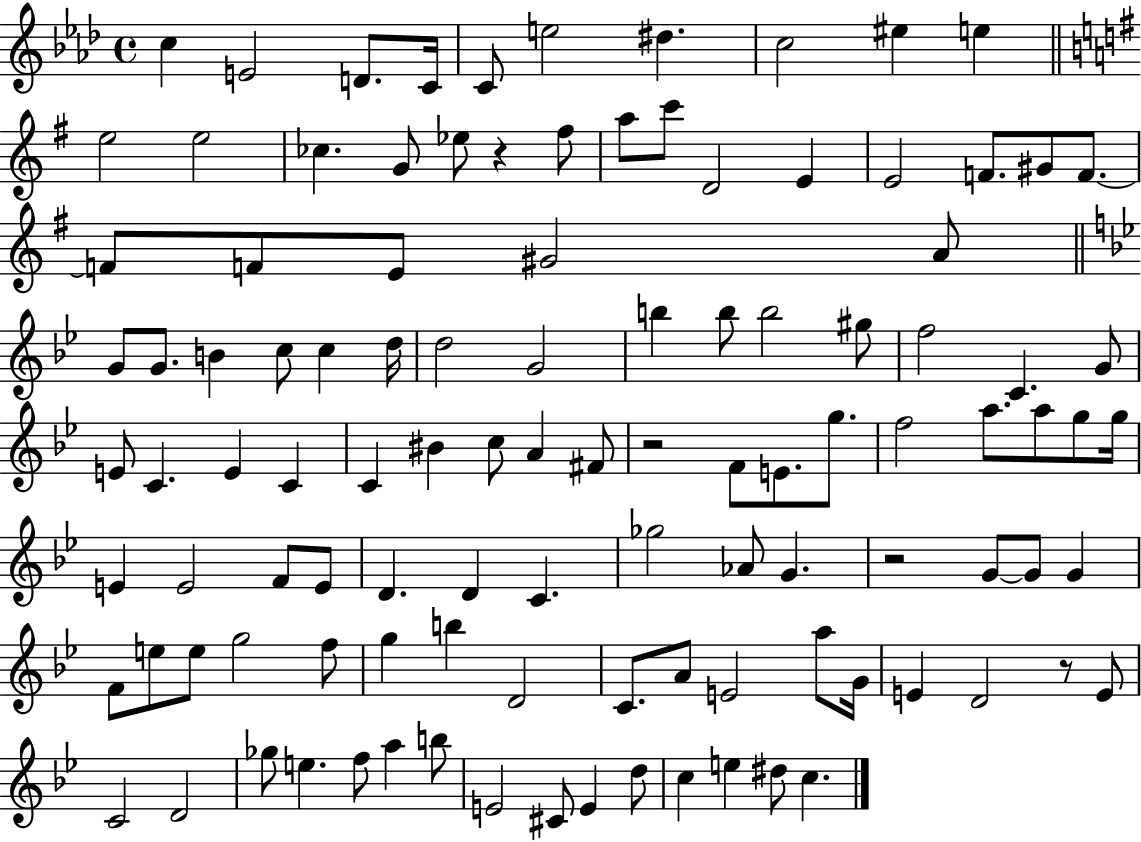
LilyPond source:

{
  \clef treble
  \time 4/4
  \defaultTimeSignature
  \key aes \major
  c''4 e'2 d'8. c'16 | c'8 e''2 dis''4. | c''2 eis''4 e''4 | \bar "||" \break \key g \major e''2 e''2 | ces''4. g'8 ees''8 r4 fis''8 | a''8 c'''8 d'2 e'4 | e'2 f'8. gis'8 f'8.~ | \break f'8 f'8 e'8 gis'2 a'8 | \bar "||" \break \key g \minor g'8 g'8. b'4 c''8 c''4 d''16 | d''2 g'2 | b''4 b''8 b''2 gis''8 | f''2 c'4. g'8 | \break e'8 c'4. e'4 c'4 | c'4 bis'4 c''8 a'4 fis'8 | r2 f'8 e'8. g''8. | f''2 a''8. a''8 g''8 g''16 | \break e'4 e'2 f'8 e'8 | d'4. d'4 c'4. | ges''2 aes'8 g'4. | r2 g'8~ g'8 g'4 | \break f'8 e''8 e''8 g''2 f''8 | g''4 b''4 d'2 | c'8. a'8 e'2 a''8 g'16 | e'4 d'2 r8 e'8 | \break c'2 d'2 | ges''8 e''4. f''8 a''4 b''8 | e'2 cis'8 e'4 d''8 | c''4 e''4 dis''8 c''4. | \break \bar "|."
}